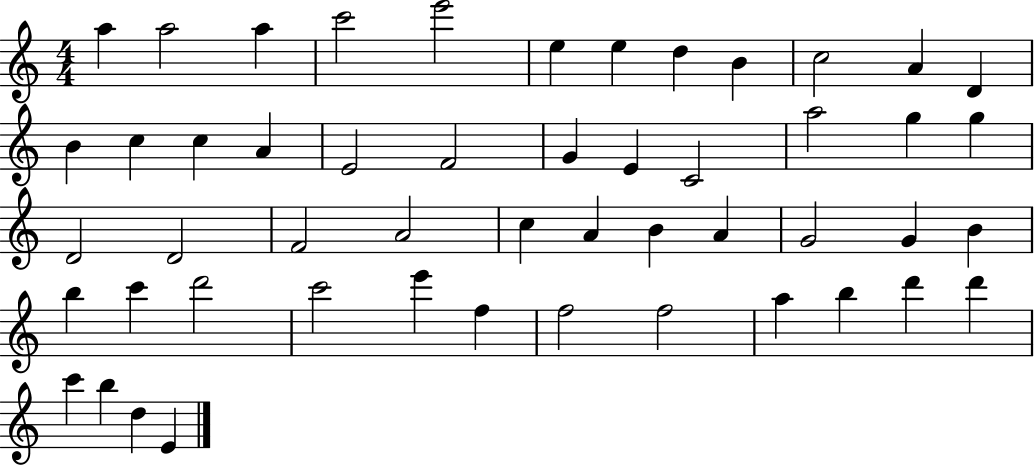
{
  \clef treble
  \numericTimeSignature
  \time 4/4
  \key c \major
  a''4 a''2 a''4 | c'''2 e'''2 | e''4 e''4 d''4 b'4 | c''2 a'4 d'4 | \break b'4 c''4 c''4 a'4 | e'2 f'2 | g'4 e'4 c'2 | a''2 g''4 g''4 | \break d'2 d'2 | f'2 a'2 | c''4 a'4 b'4 a'4 | g'2 g'4 b'4 | \break b''4 c'''4 d'''2 | c'''2 e'''4 f''4 | f''2 f''2 | a''4 b''4 d'''4 d'''4 | \break c'''4 b''4 d''4 e'4 | \bar "|."
}